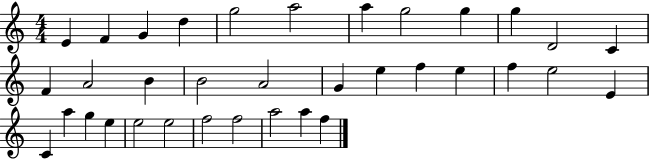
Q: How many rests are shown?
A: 0